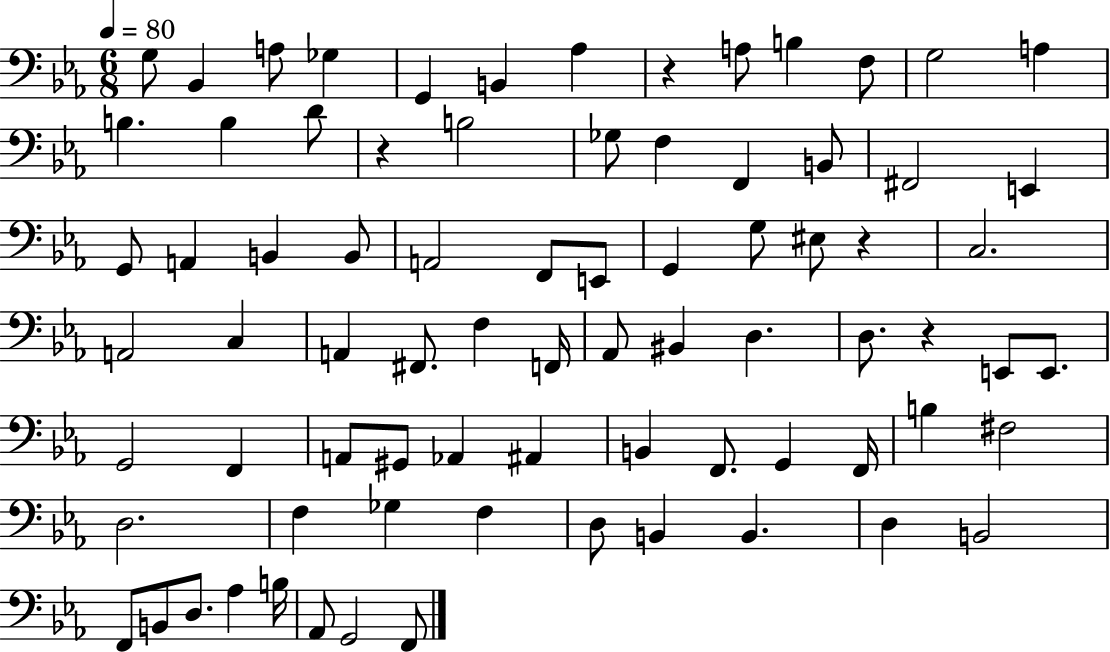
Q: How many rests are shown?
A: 4